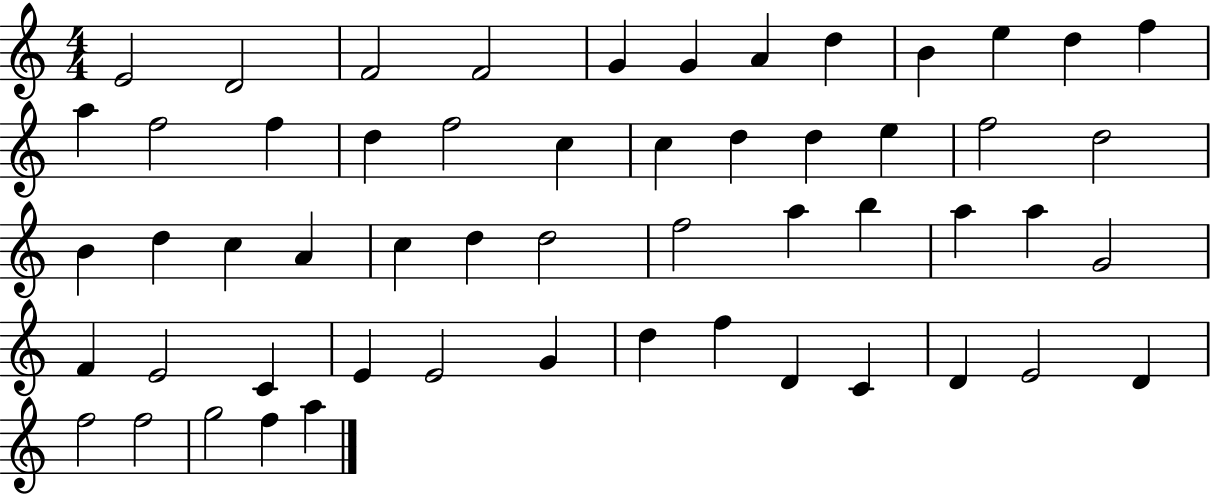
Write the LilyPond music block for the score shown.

{
  \clef treble
  \numericTimeSignature
  \time 4/4
  \key c \major
  e'2 d'2 | f'2 f'2 | g'4 g'4 a'4 d''4 | b'4 e''4 d''4 f''4 | \break a''4 f''2 f''4 | d''4 f''2 c''4 | c''4 d''4 d''4 e''4 | f''2 d''2 | \break b'4 d''4 c''4 a'4 | c''4 d''4 d''2 | f''2 a''4 b''4 | a''4 a''4 g'2 | \break f'4 e'2 c'4 | e'4 e'2 g'4 | d''4 f''4 d'4 c'4 | d'4 e'2 d'4 | \break f''2 f''2 | g''2 f''4 a''4 | \bar "|."
}